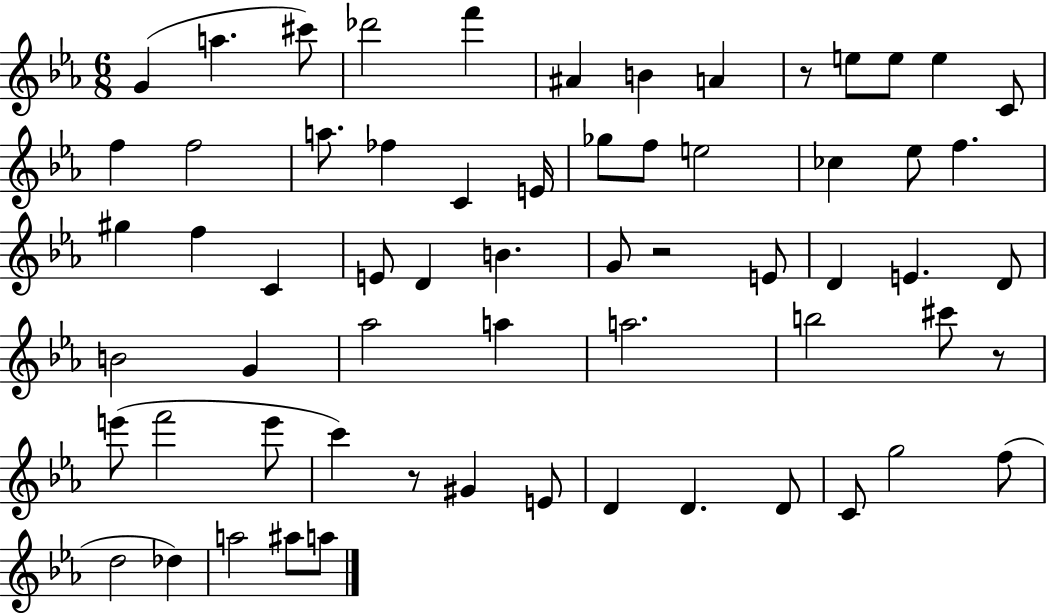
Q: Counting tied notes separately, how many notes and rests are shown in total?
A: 63